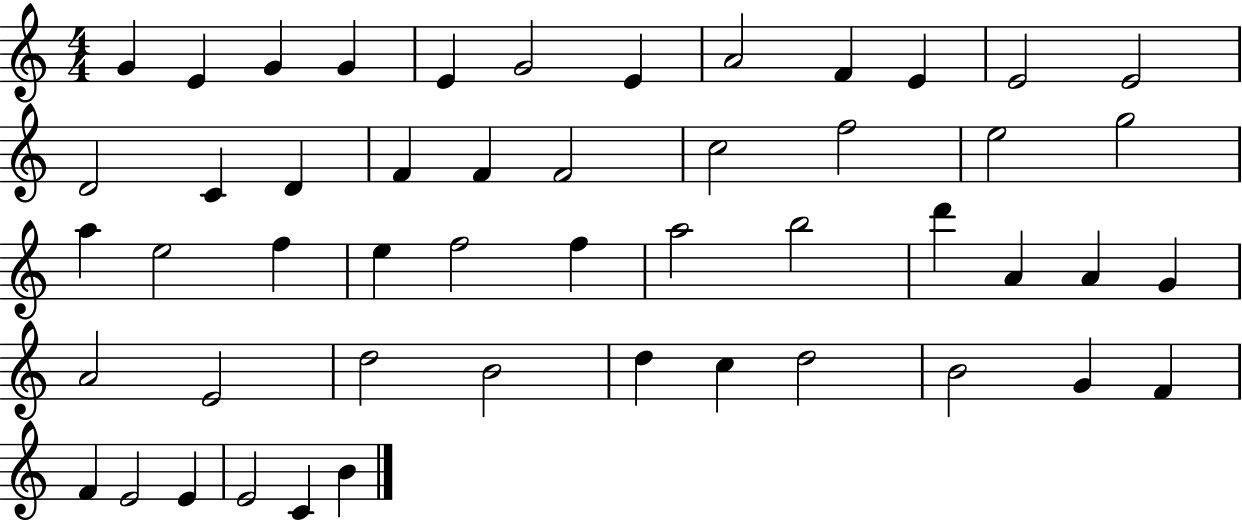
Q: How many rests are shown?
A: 0